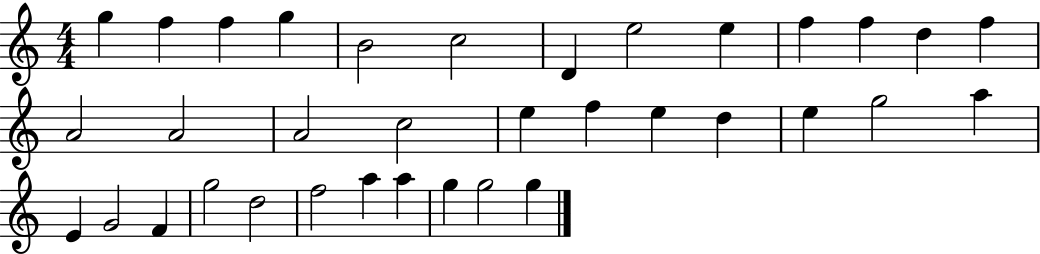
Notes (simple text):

G5/q F5/q F5/q G5/q B4/h C5/h D4/q E5/h E5/q F5/q F5/q D5/q F5/q A4/h A4/h A4/h C5/h E5/q F5/q E5/q D5/q E5/q G5/h A5/q E4/q G4/h F4/q G5/h D5/h F5/h A5/q A5/q G5/q G5/h G5/q